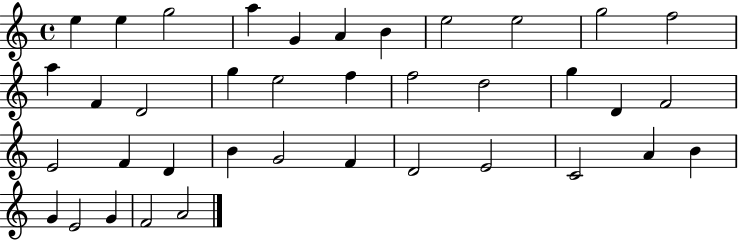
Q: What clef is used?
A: treble